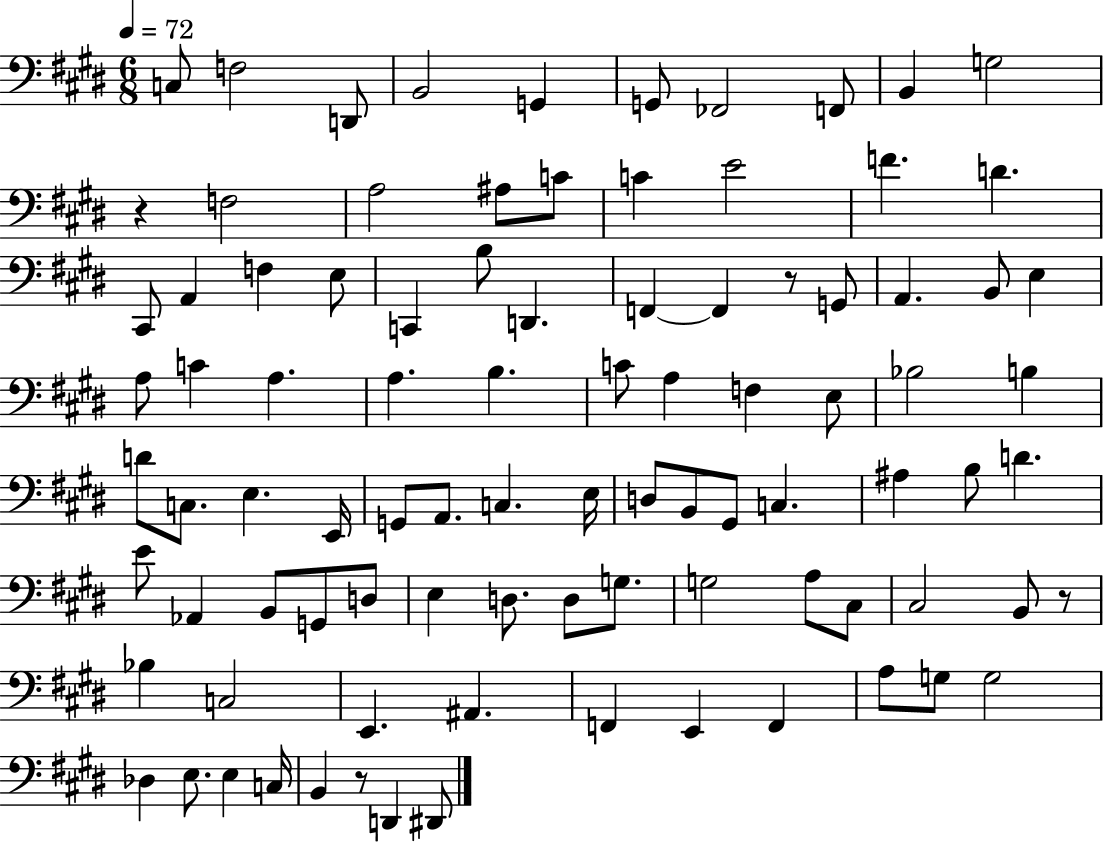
{
  \clef bass
  \numericTimeSignature
  \time 6/8
  \key e \major
  \tempo 4 = 72
  c8 f2 d,8 | b,2 g,4 | g,8 fes,2 f,8 | b,4 g2 | \break r4 f2 | a2 ais8 c'8 | c'4 e'2 | f'4. d'4. | \break cis,8 a,4 f4 e8 | c,4 b8 d,4. | f,4~ f,4 r8 g,8 | a,4. b,8 e4 | \break a8 c'4 a4. | a4. b4. | c'8 a4 f4 e8 | bes2 b4 | \break d'8 c8. e4. e,16 | g,8 a,8. c4. e16 | d8 b,8 gis,8 c4. | ais4 b8 d'4. | \break e'8 aes,4 b,8 g,8 d8 | e4 d8. d8 g8. | g2 a8 cis8 | cis2 b,8 r8 | \break bes4 c2 | e,4. ais,4. | f,4 e,4 f,4 | a8 g8 g2 | \break des4 e8. e4 c16 | b,4 r8 d,4 dis,8 | \bar "|."
}